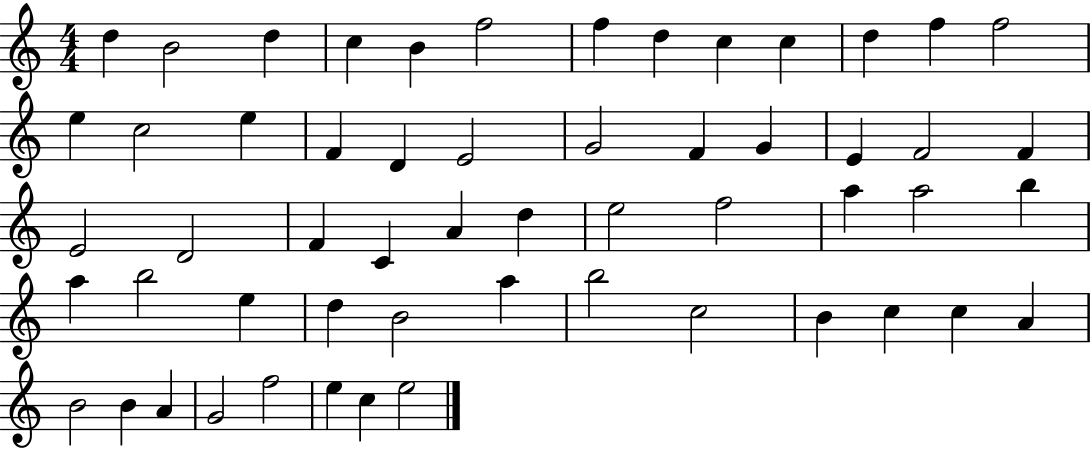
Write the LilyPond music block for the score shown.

{
  \clef treble
  \numericTimeSignature
  \time 4/4
  \key c \major
  d''4 b'2 d''4 | c''4 b'4 f''2 | f''4 d''4 c''4 c''4 | d''4 f''4 f''2 | \break e''4 c''2 e''4 | f'4 d'4 e'2 | g'2 f'4 g'4 | e'4 f'2 f'4 | \break e'2 d'2 | f'4 c'4 a'4 d''4 | e''2 f''2 | a''4 a''2 b''4 | \break a''4 b''2 e''4 | d''4 b'2 a''4 | b''2 c''2 | b'4 c''4 c''4 a'4 | \break b'2 b'4 a'4 | g'2 f''2 | e''4 c''4 e''2 | \bar "|."
}